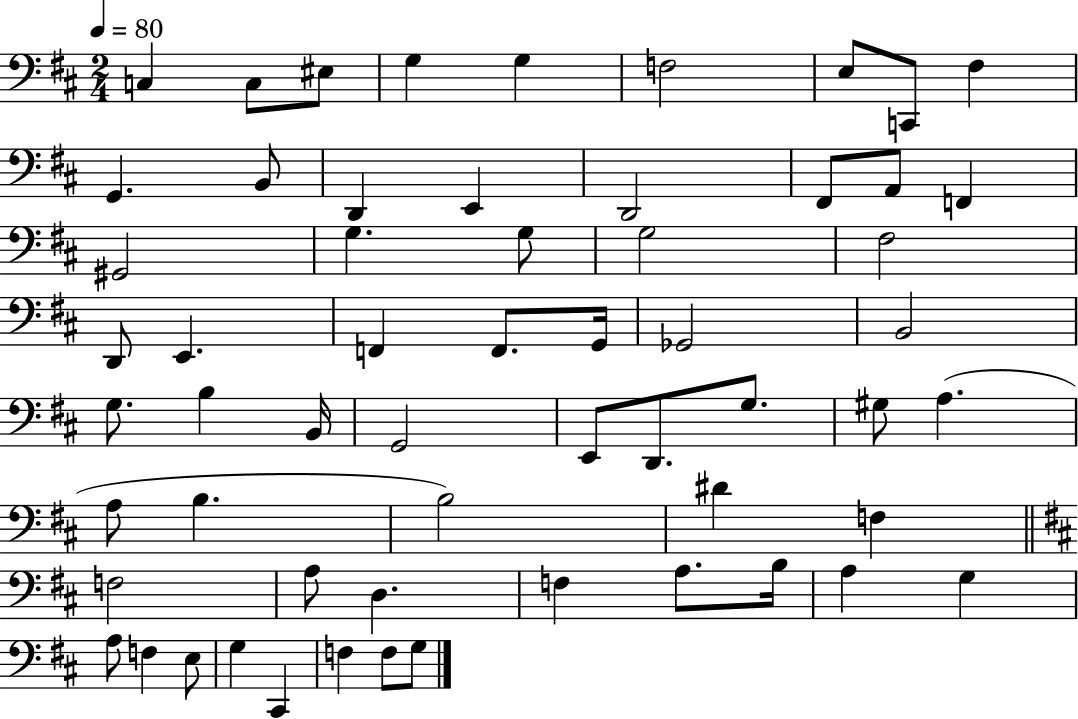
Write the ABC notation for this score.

X:1
T:
M:2/4
L:1/8
Q:1/4=80
K:D clef=bass
=C,2 =C, ^E, | G,2 G,2 | =F,4 | E, =C,, F,2 |
G,,3 B,, | D,,2 E,,2 | D,,4 | F,, A,, =F,,2 |
^G,,4 | G,3 G, | G,4 | F,4 |
D,, E,,3 | =F,,2 =F,,3/2 G,,/2 | _G,,4 | B,,4 |
G,3/2 B,2 B,,/2 | G,,4 | E,, D,,3/2 G,3/2 | ^G, (A,3 |
A, B,3 | B,4) | ^D2 =F,2 ||
K:Bm clef=bass
=F,4 | A, D,3 | =F,2 A,3/2 B,/2 | A,2 G,2 |
A, =F,2 E, | G,2 C,,2 | =F,2 =F, G, |]